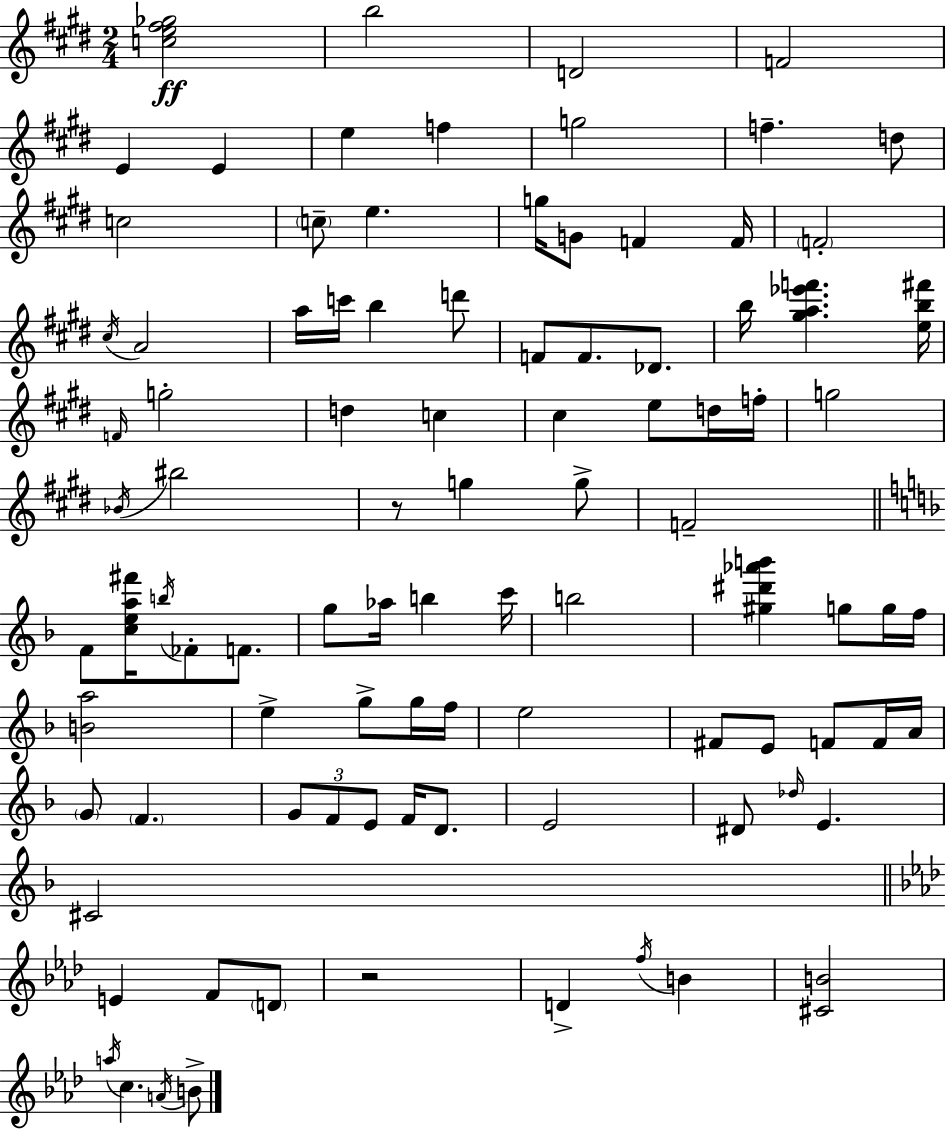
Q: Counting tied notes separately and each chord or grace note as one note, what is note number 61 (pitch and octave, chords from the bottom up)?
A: E5